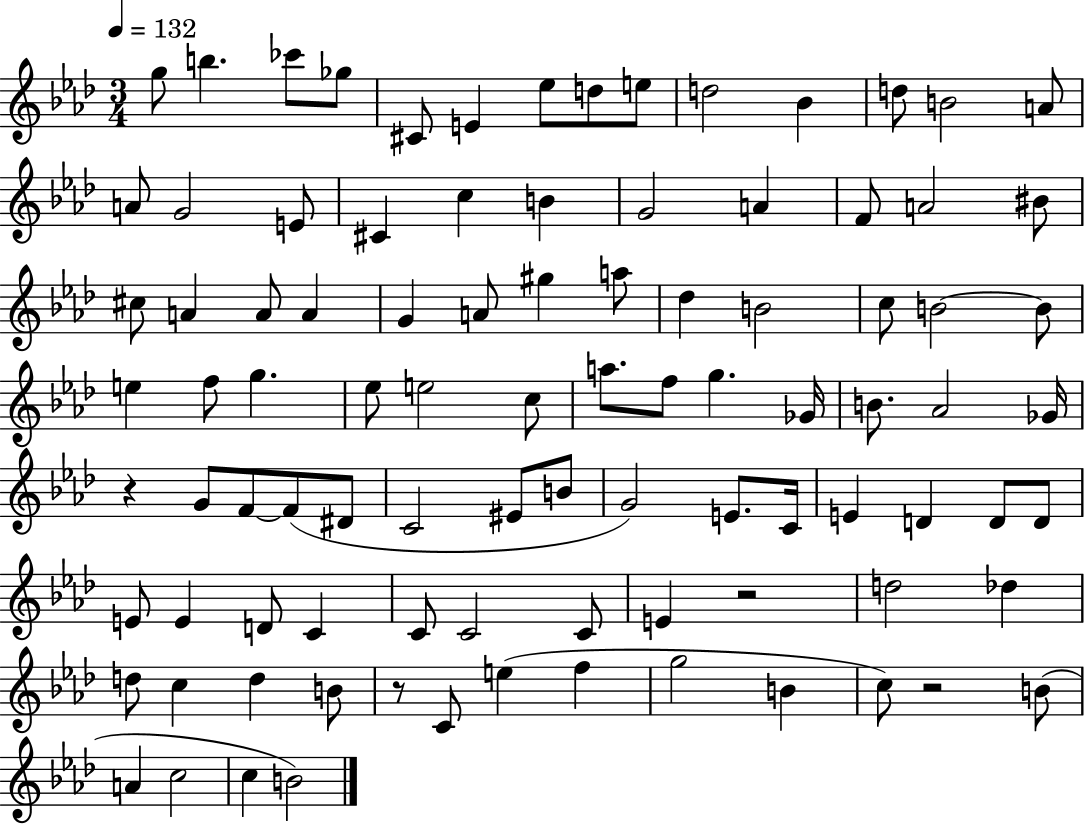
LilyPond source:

{
  \clef treble
  \numericTimeSignature
  \time 3/4
  \key aes \major
  \tempo 4 = 132
  g''8 b''4. ces'''8 ges''8 | cis'8 e'4 ees''8 d''8 e''8 | d''2 bes'4 | d''8 b'2 a'8 | \break a'8 g'2 e'8 | cis'4 c''4 b'4 | g'2 a'4 | f'8 a'2 bis'8 | \break cis''8 a'4 a'8 a'4 | g'4 a'8 gis''4 a''8 | des''4 b'2 | c''8 b'2~ b'8 | \break e''4 f''8 g''4. | ees''8 e''2 c''8 | a''8. f''8 g''4. ges'16 | b'8. aes'2 ges'16 | \break r4 g'8 f'8~ f'8( dis'8 | c'2 eis'8 b'8 | g'2) e'8. c'16 | e'4 d'4 d'8 d'8 | \break e'8 e'4 d'8 c'4 | c'8 c'2 c'8 | e'4 r2 | d''2 des''4 | \break d''8 c''4 d''4 b'8 | r8 c'8 e''4( f''4 | g''2 b'4 | c''8) r2 b'8( | \break a'4 c''2 | c''4 b'2) | \bar "|."
}